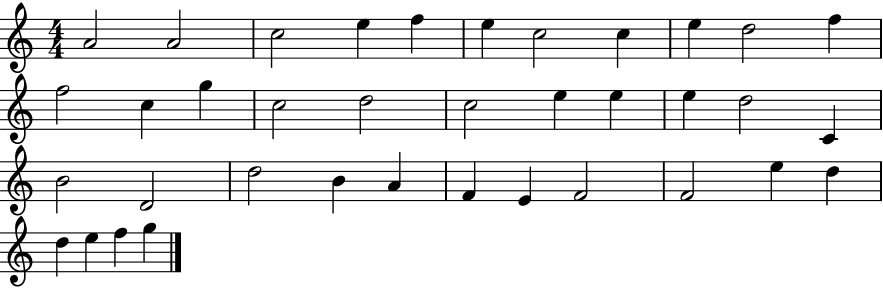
A4/h A4/h C5/h E5/q F5/q E5/q C5/h C5/q E5/q D5/h F5/q F5/h C5/q G5/q C5/h D5/h C5/h E5/q E5/q E5/q D5/h C4/q B4/h D4/h D5/h B4/q A4/q F4/q E4/q F4/h F4/h E5/q D5/q D5/q E5/q F5/q G5/q